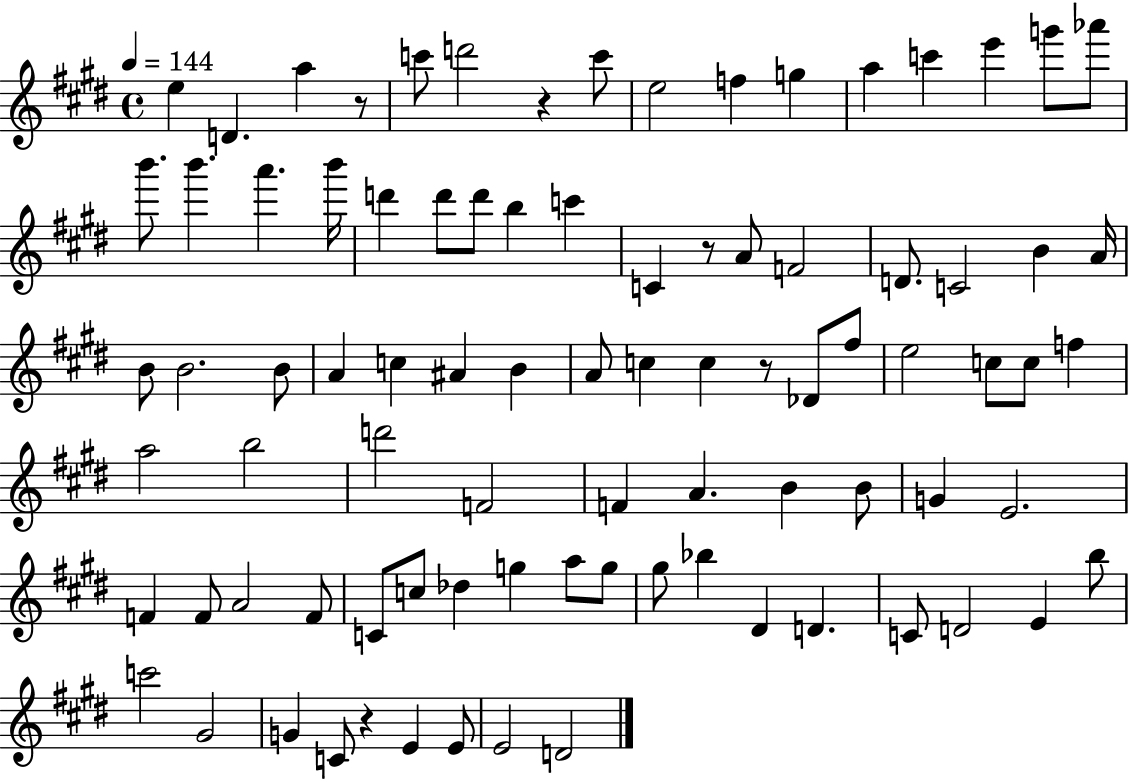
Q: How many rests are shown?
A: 5